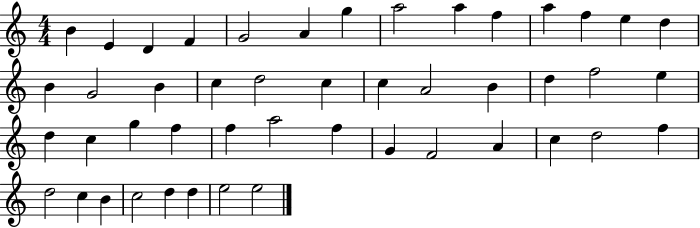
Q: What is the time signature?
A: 4/4